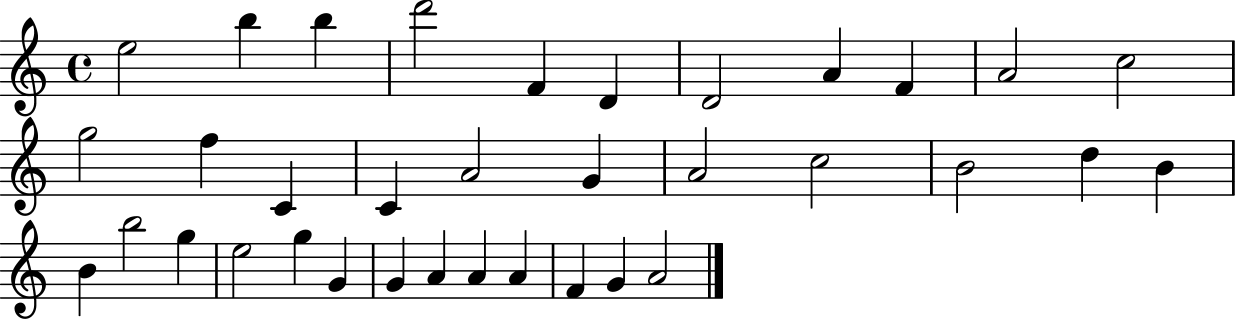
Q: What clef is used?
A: treble